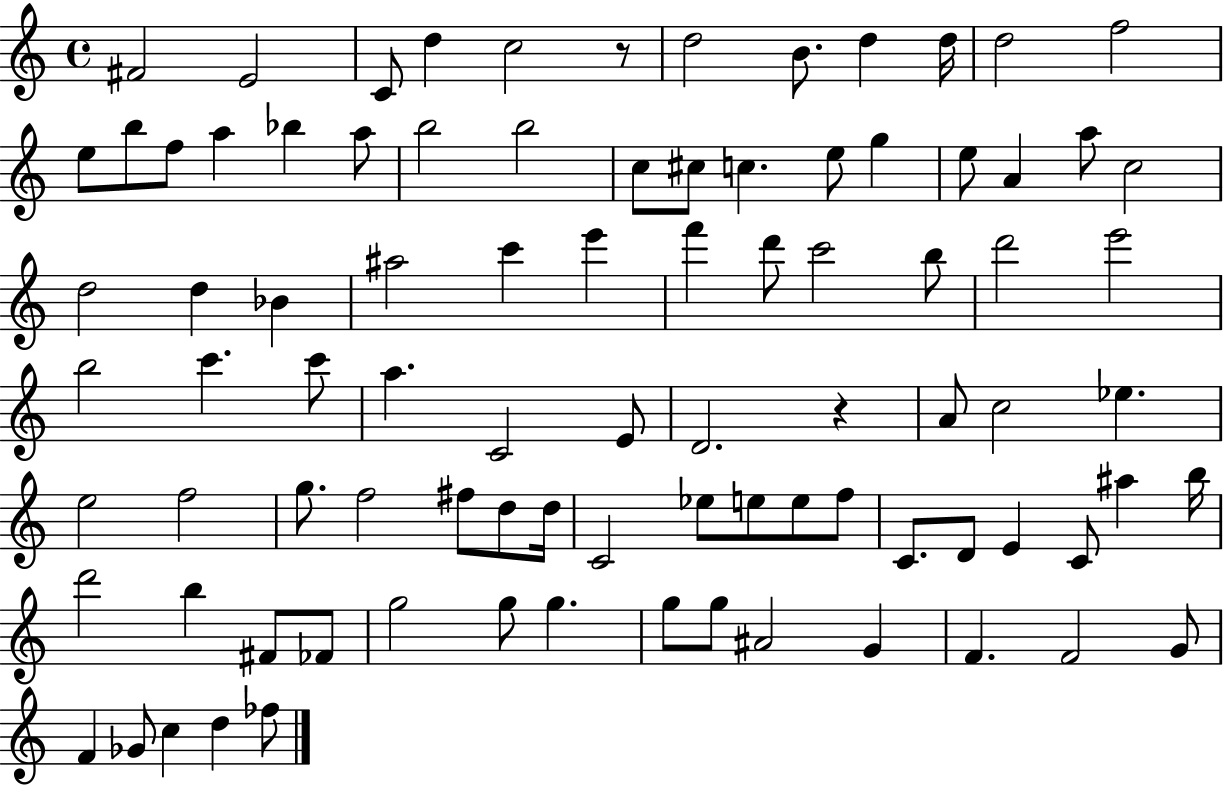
{
  \clef treble
  \time 4/4
  \defaultTimeSignature
  \key c \major
  fis'2 e'2 | c'8 d''4 c''2 r8 | d''2 b'8. d''4 d''16 | d''2 f''2 | \break e''8 b''8 f''8 a''4 bes''4 a''8 | b''2 b''2 | c''8 cis''8 c''4. e''8 g''4 | e''8 a'4 a''8 c''2 | \break d''2 d''4 bes'4 | ais''2 c'''4 e'''4 | f'''4 d'''8 c'''2 b''8 | d'''2 e'''2 | \break b''2 c'''4. c'''8 | a''4. c'2 e'8 | d'2. r4 | a'8 c''2 ees''4. | \break e''2 f''2 | g''8. f''2 fis''8 d''8 d''16 | c'2 ees''8 e''8 e''8 f''8 | c'8. d'8 e'4 c'8 ais''4 b''16 | \break d'''2 b''4 fis'8 fes'8 | g''2 g''8 g''4. | g''8 g''8 ais'2 g'4 | f'4. f'2 g'8 | \break f'4 ges'8 c''4 d''4 fes''8 | \bar "|."
}